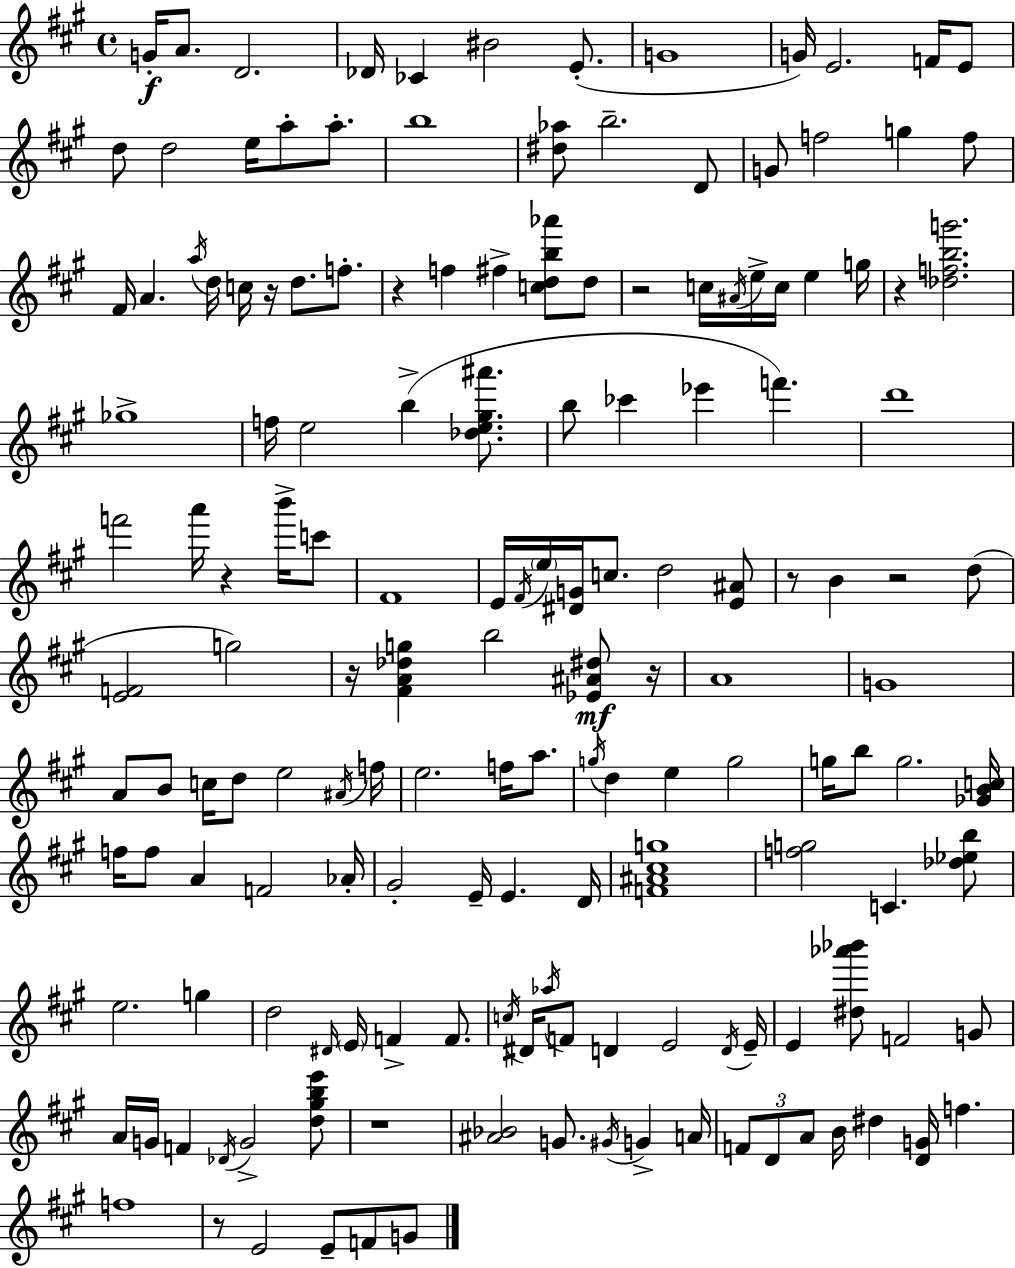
G4/s A4/e. D4/h. Db4/s Cb4/q B#4/h E4/e. G4/w G4/s E4/h. F4/s E4/e D5/e D5/h E5/s A5/e A5/e. B5/w [D#5,Ab5]/e B5/h. D4/e G4/e F5/h G5/q F5/e F#4/s A4/q. {A5/s} D5/s C5/s R/s D5/e. F5/e. R/q F5/q F#5/q [C5,D5,B5,Ab6]/e D5/e R/h C5/s {A#4/s} E5/s C5/s E5/q G5/s R/q [Db5,F5,B5,G6]/h. Gb5/w F5/s E5/h B5/q [Db5,E5,G#5,A#6]/e. B5/e Cb6/q Eb6/q F6/q. D6/w F6/h A6/s R/q B6/s C6/e F#4/w E4/s {F#4/s} E5/s [D#4,G4]/s C5/e. D5/h [E4,A#4]/e R/e B4/q R/h D5/e [E4,F4]/h G5/h R/s [F#4,A4,Db5,G5]/q B5/h [Eb4,A#4,D#5]/e R/s A4/w G4/w A4/e B4/e C5/s D5/e E5/h {A#4/s} F5/s E5/h. F5/s A5/e. {G5/s} D5/q E5/q G5/h G5/s B5/e G5/h. [Gb4,B4,C5]/s F5/s F5/e A4/q F4/h Ab4/s G#4/h E4/s E4/q. D4/s [F4,A#4,C#5,G5]/w [F5,G5]/h C4/q. [Db5,Eb5,B5]/e E5/h. G5/q D5/h {D#4/s} E4/s F4/q F4/e. {C5/s} D#4/s {Ab5/s} F4/e D4/q E4/h {D4/s} E4/s E4/q [D#5,Ab6,Bb6]/e F4/h G4/e A4/s G4/s F4/q {Db4/s} G4/h [D5,G#5,B5,E6]/e R/w [A#4,Bb4]/h G4/e. {G#4/s} G4/q A4/s 3(F4/e D4/e A4/e) B4/s D#5/q [D4,G4]/s F5/q. F5/w R/e E4/h E4/e F4/e G4/e